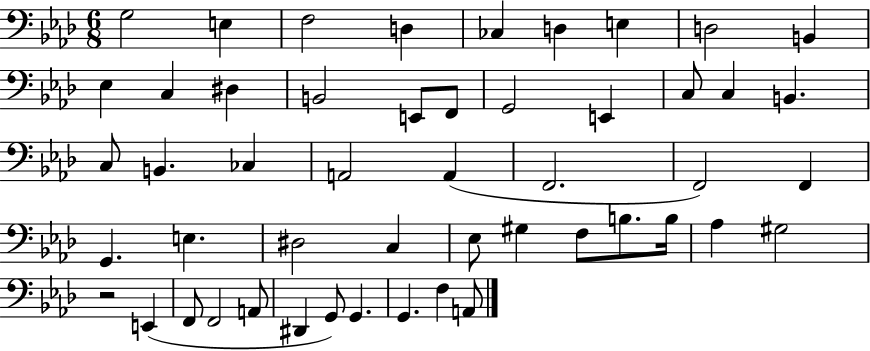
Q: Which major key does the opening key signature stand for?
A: Ab major